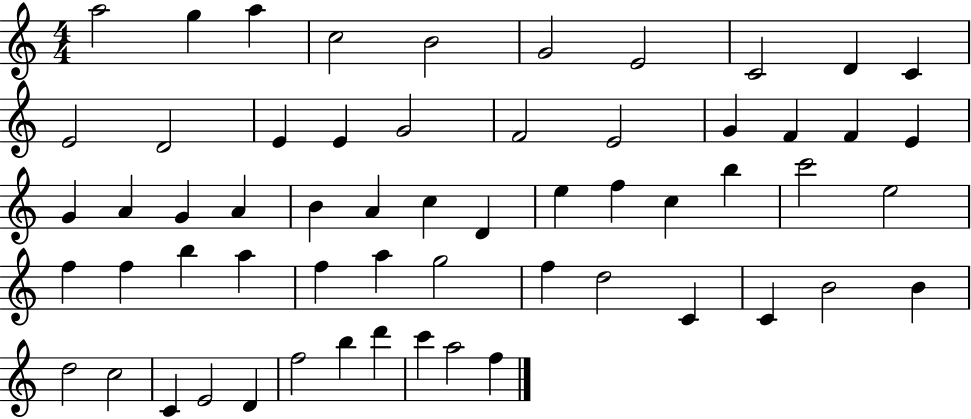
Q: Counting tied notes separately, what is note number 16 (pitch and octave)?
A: F4